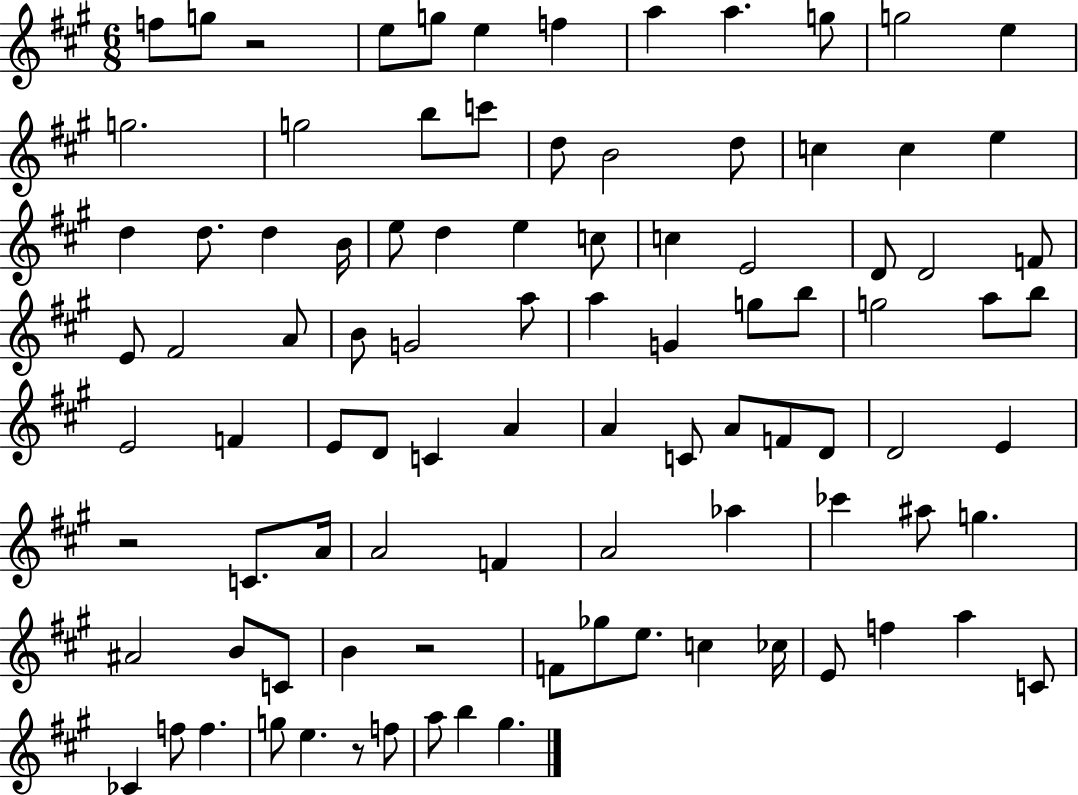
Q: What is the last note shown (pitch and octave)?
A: G#5